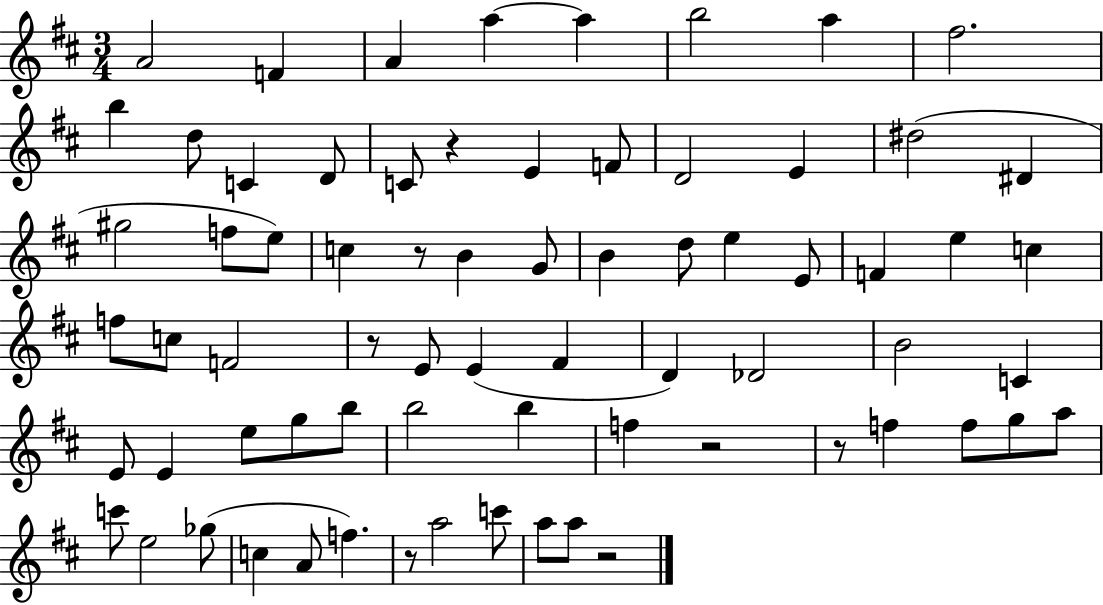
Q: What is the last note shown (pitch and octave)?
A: A5